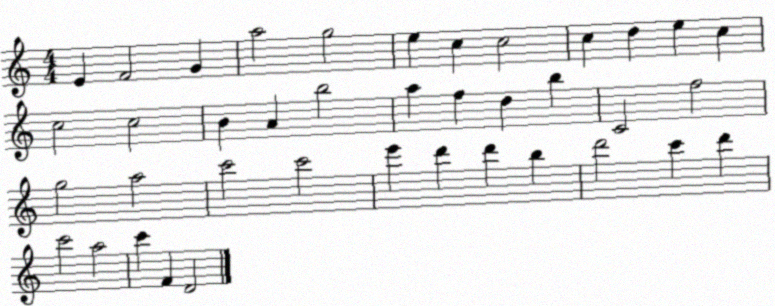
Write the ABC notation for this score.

X:1
T:
M:4/4
L:1/8
K:C
E2 F4 G2 | a4 g4 | e2 c2 c4 | c2 d2 e2 c2 |
c4 c4 | B2 A2 b4 | a2 f2 d2 b2 | C4 f4 |
g4 a4 | c'4 c'4 | e'2 d'2 d'2 b2 | d'4 c'2 d'2 |
c'4 a4 | c'2 F2 D4 |]